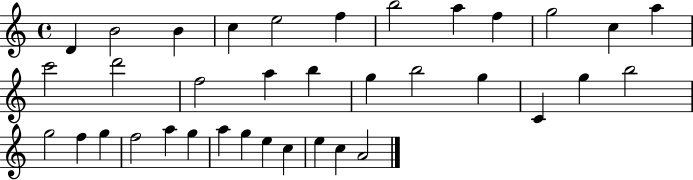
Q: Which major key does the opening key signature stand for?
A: C major